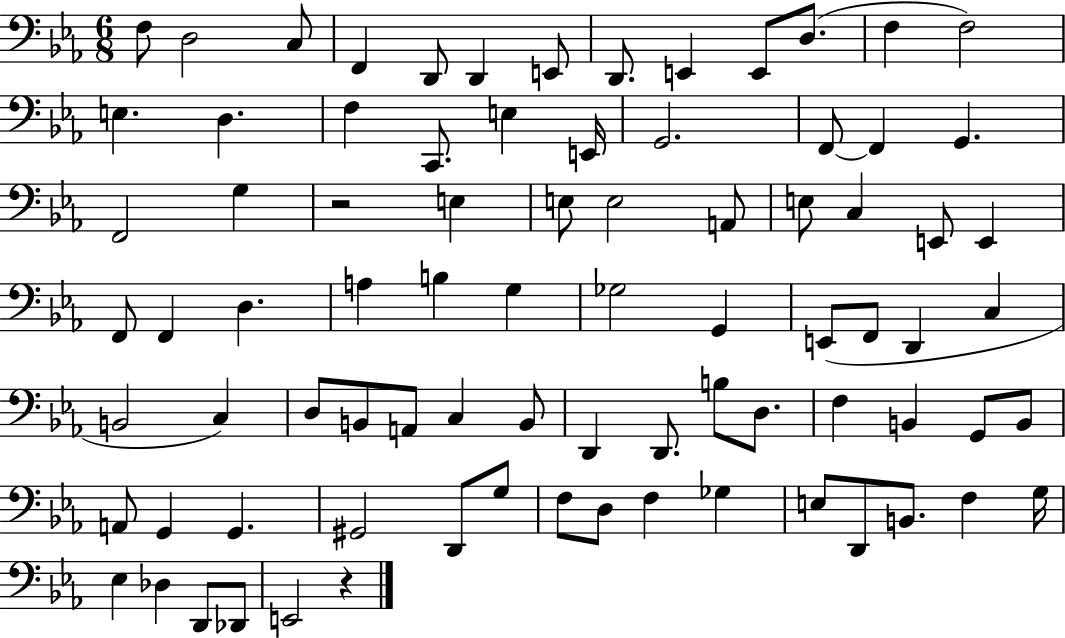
F3/e D3/h C3/e F2/q D2/e D2/q E2/e D2/e. E2/q E2/e D3/e. F3/q F3/h E3/q. D3/q. F3/q C2/e. E3/q E2/s G2/h. F2/e F2/q G2/q. F2/h G3/q R/h E3/q E3/e E3/h A2/e E3/e C3/q E2/e E2/q F2/e F2/q D3/q. A3/q B3/q G3/q Gb3/h G2/q E2/e F2/e D2/q C3/q B2/h C3/q D3/e B2/e A2/e C3/q B2/e D2/q D2/e. B3/e D3/e. F3/q B2/q G2/e B2/e A2/e G2/q G2/q. G#2/h D2/e G3/e F3/e D3/e F3/q Gb3/q E3/e D2/e B2/e. F3/q G3/s Eb3/q Db3/q D2/e Db2/e E2/h R/q